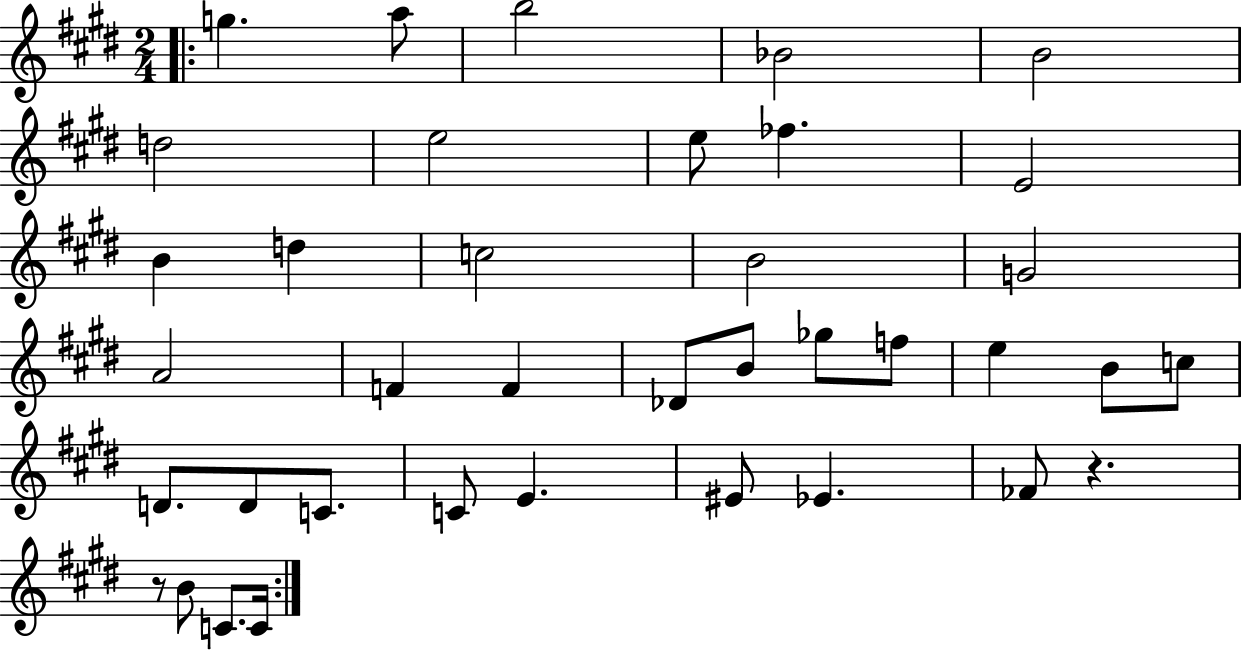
{
  \clef treble
  \numericTimeSignature
  \time 2/4
  \key e \major
  \repeat volta 2 { \bar ".|:" g''4. a''8 | b''2 | bes'2 | b'2 | \break d''2 | e''2 | e''8 fes''4. | e'2 | \break b'4 d''4 | c''2 | b'2 | g'2 | \break a'2 | f'4 f'4 | des'8 b'8 ges''8 f''8 | e''4 b'8 c''8 | \break d'8. d'8 c'8. | c'8 e'4. | eis'8 ees'4. | fes'8 r4. | \break r8 b'8 c'8. c'16 | }
}